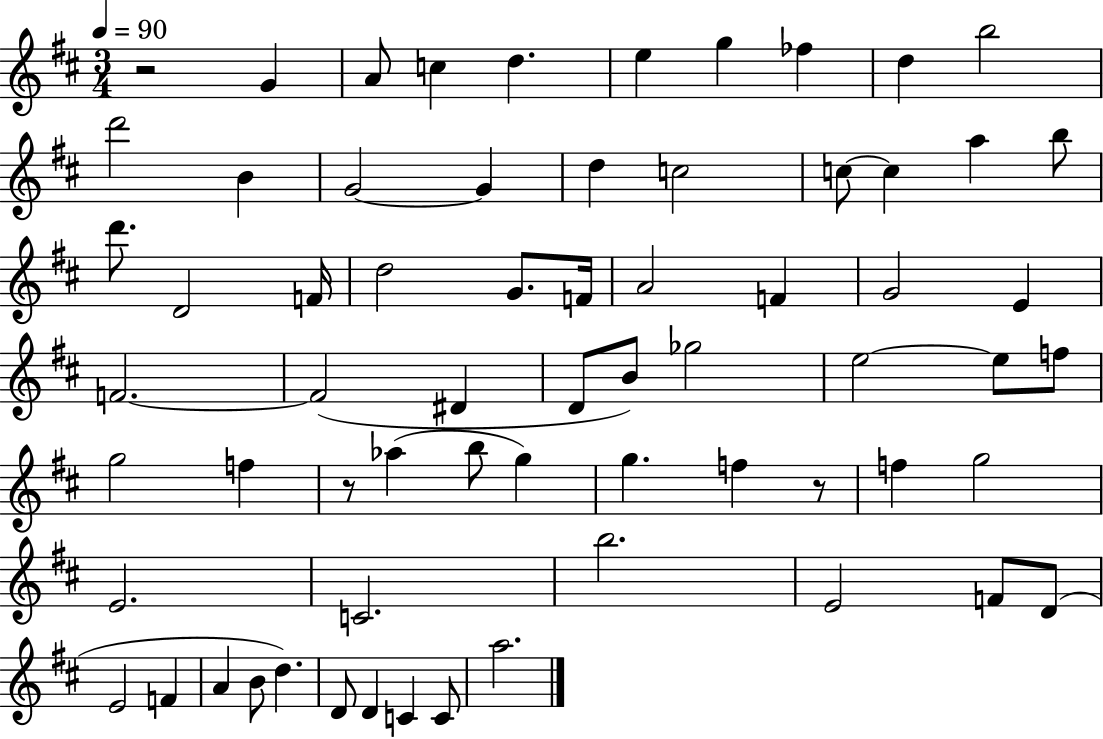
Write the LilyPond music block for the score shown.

{
  \clef treble
  \numericTimeSignature
  \time 3/4
  \key d \major
  \tempo 4 = 90
  r2 g'4 | a'8 c''4 d''4. | e''4 g''4 fes''4 | d''4 b''2 | \break d'''2 b'4 | g'2~ g'4 | d''4 c''2 | c''8~ c''4 a''4 b''8 | \break d'''8. d'2 f'16 | d''2 g'8. f'16 | a'2 f'4 | g'2 e'4 | \break f'2.~ | f'2( dis'4 | d'8 b'8) ges''2 | e''2~ e''8 f''8 | \break g''2 f''4 | r8 aes''4( b''8 g''4) | g''4. f''4 r8 | f''4 g''2 | \break e'2. | c'2. | b''2. | e'2 f'8 d'8( | \break e'2 f'4 | a'4 b'8 d''4.) | d'8 d'4 c'4 c'8 | a''2. | \break \bar "|."
}